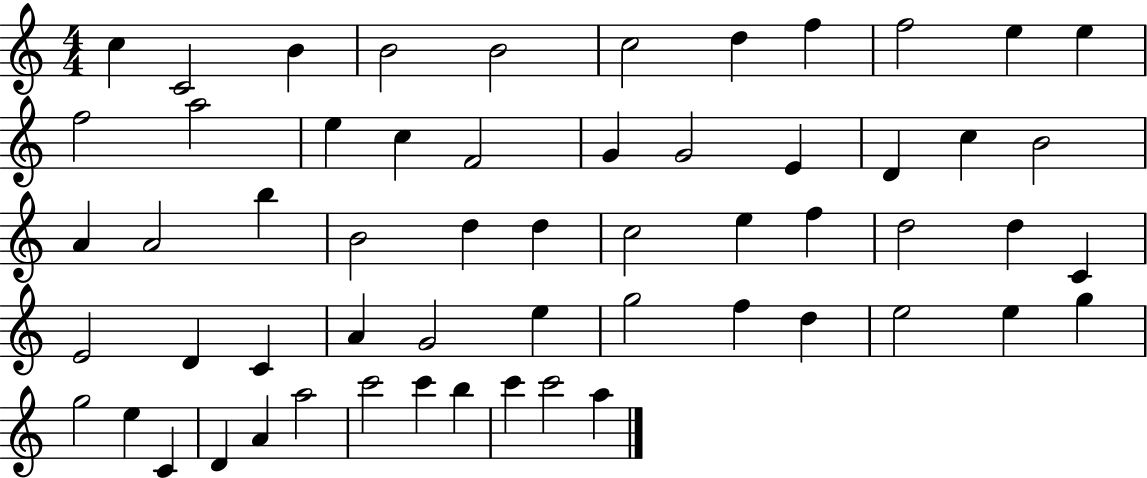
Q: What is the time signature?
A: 4/4